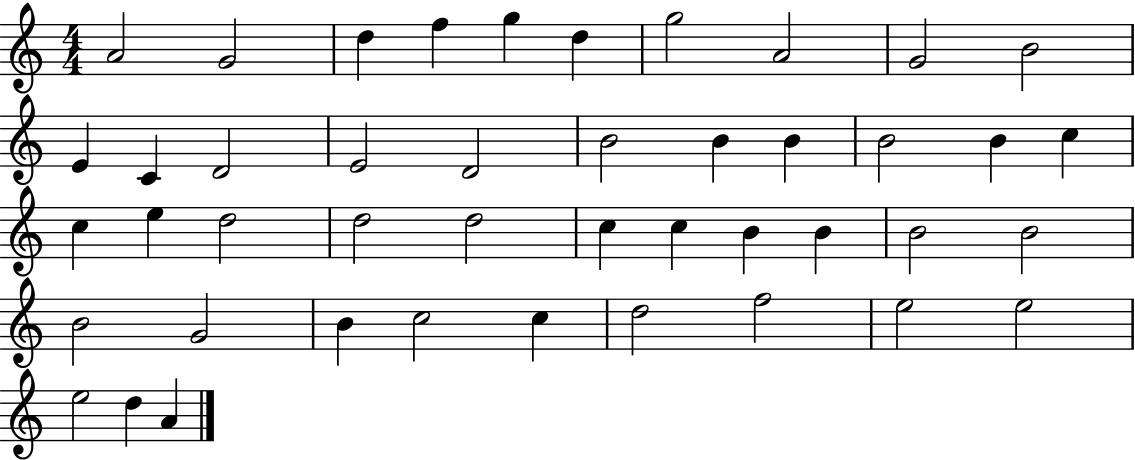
A4/h G4/h D5/q F5/q G5/q D5/q G5/h A4/h G4/h B4/h E4/q C4/q D4/h E4/h D4/h B4/h B4/q B4/q B4/h B4/q C5/q C5/q E5/q D5/h D5/h D5/h C5/q C5/q B4/q B4/q B4/h B4/h B4/h G4/h B4/q C5/h C5/q D5/h F5/h E5/h E5/h E5/h D5/q A4/q